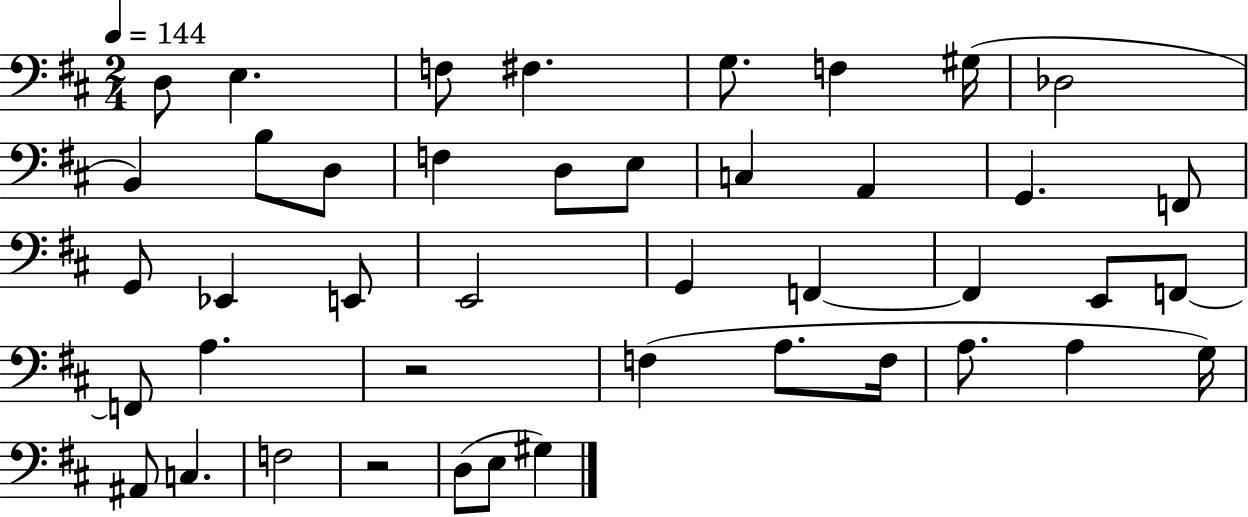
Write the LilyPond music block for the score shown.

{
  \clef bass
  \numericTimeSignature
  \time 2/4
  \key d \major
  \tempo 4 = 144
  d8 e4. | f8 fis4. | g8. f4 gis16( | des2 | \break b,4) b8 d8 | f4 d8 e8 | c4 a,4 | g,4. f,8 | \break g,8 ees,4 e,8 | e,2 | g,4 f,4~ | f,4 e,8 f,8~ | \break f,8 a4. | r2 | f4( a8. f16 | a8. a4 g16) | \break ais,8 c4. | f2 | r2 | d8( e8 gis4) | \break \bar "|."
}